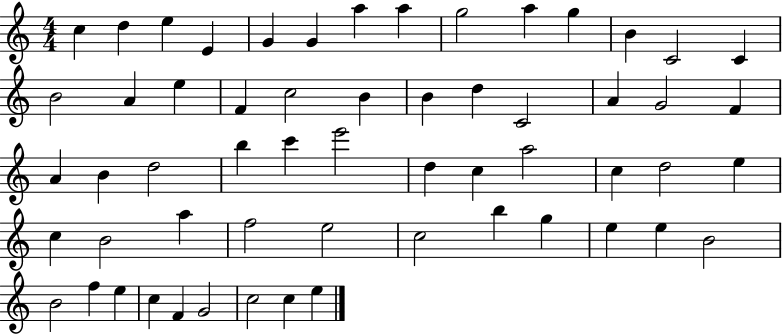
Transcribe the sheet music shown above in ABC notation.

X:1
T:
M:4/4
L:1/8
K:C
c2 d2 e2 E2 | G2 G2 a2 a2 | g4 a2 g2 | B2 C4 C2 |
B4 A2 e2 | F2 c4 B2 | B2 d2 C4 | A2 G4 F2 |
A2 B2 d4 | b2 c'2 e'4 | d2 c2 a4 | c2 d4 e2 |
c2 B4 a2 | f4 e4 | c4 b2 g2 | e2 e2 B4 |
B4 f2 e2 | c2 F2 G4 | c4 c2 e2 |]